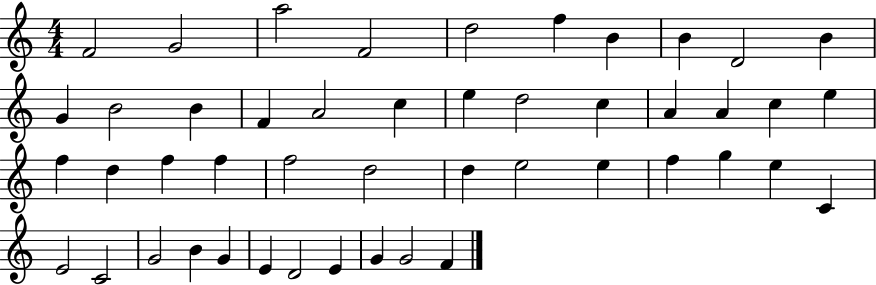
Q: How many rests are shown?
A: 0